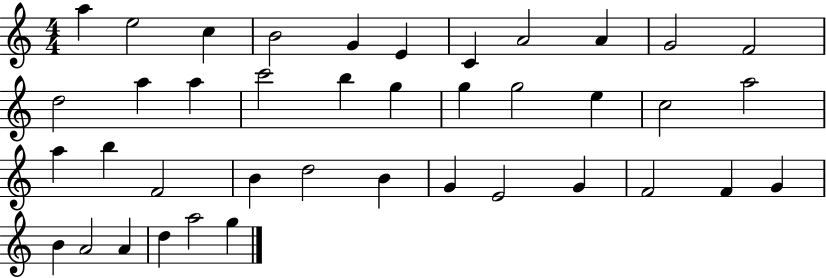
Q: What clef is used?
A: treble